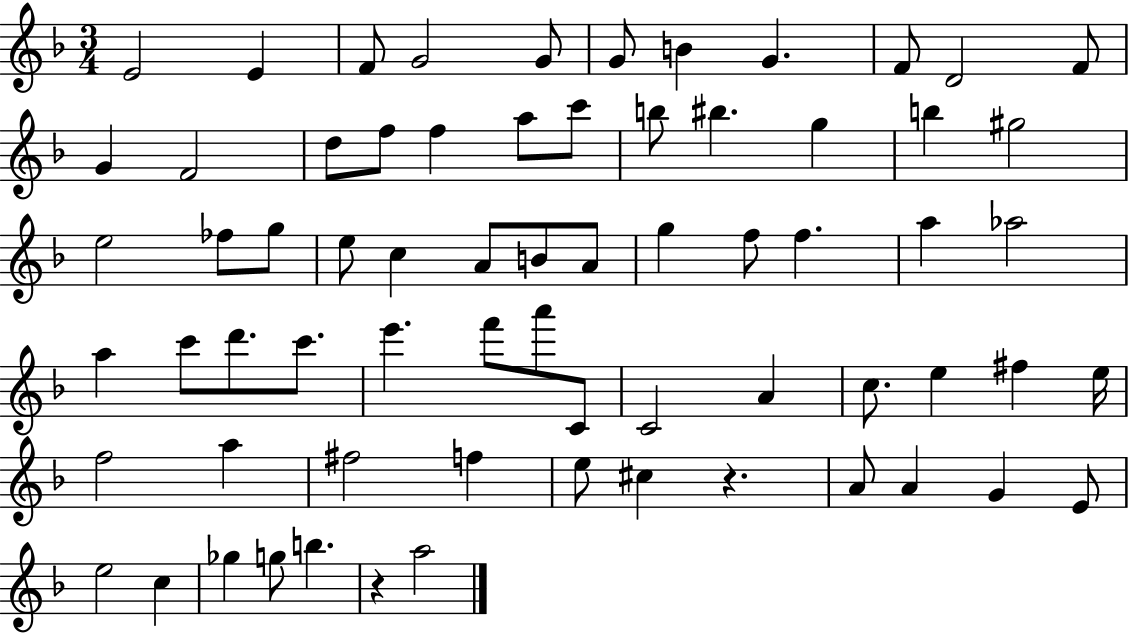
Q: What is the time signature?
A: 3/4